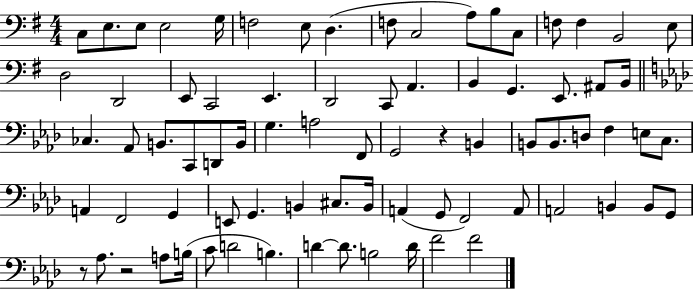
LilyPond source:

{
  \clef bass
  \numericTimeSignature
  \time 4/4
  \key g \major
  c8 e8. e8 e2 g16 | f2 e8 d4.( | f8 c2 a8) b8 c8 | f8 f4 b,2 e8 | \break d2 d,2 | e,8 c,2 e,4. | d,2 c,8 a,4. | b,4 g,4. e,8. ais,8 b,16 | \break \bar "||" \break \key f \minor ces4. aes,8 b,8. c,8 d,8 b,16 | g4. a2 f,8 | g,2 r4 b,4 | b,8 b,8. d8 f4 e8 c8. | \break a,4 f,2 g,4 | e,8 g,4. b,4 cis8. b,16 | a,4( g,8 f,2) a,8 | a,2 b,4 b,8 g,8 | \break r8 aes8. r2 a8 b16( | c'8 d'2 b4.) | d'4~ d'8. b2 d'16 | f'2 f'2 | \break \bar "|."
}